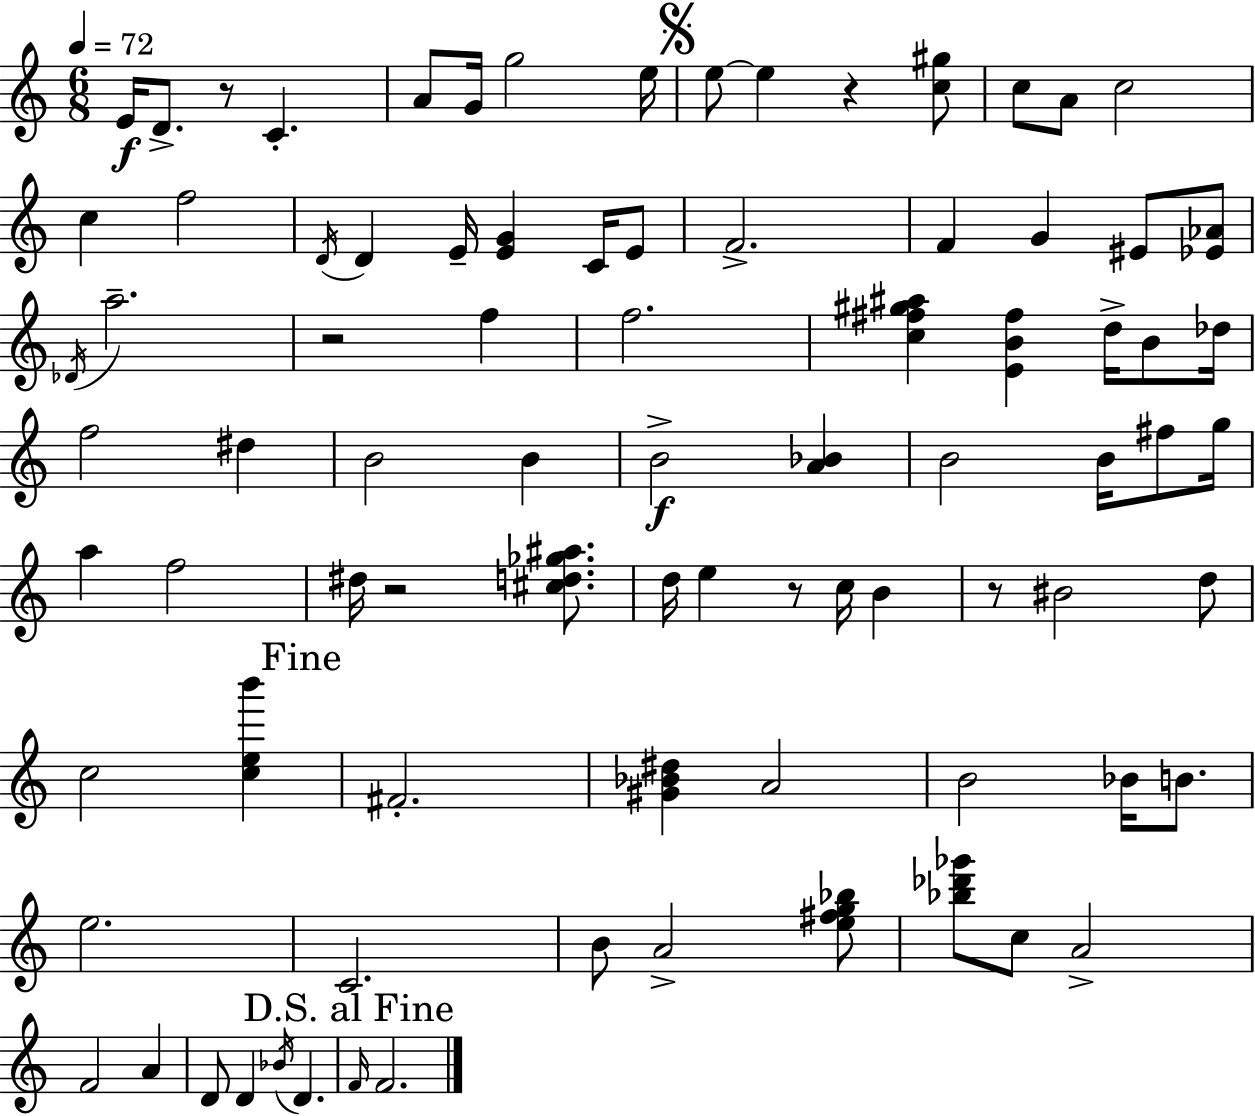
{
  \clef treble
  \numericTimeSignature
  \time 6/8
  \key a \minor
  \tempo 4 = 72
  e'16\f d'8.-> r8 c'4.-. | a'8 g'16 g''2 e''16 | \mark \markup { \musicglyph "scripts.segno" } e''8~ e''4 r4 <c'' gis''>8 | c''8 a'8 c''2 | \break c''4 f''2 | \acciaccatura { d'16 } d'4 e'16-- <e' g'>4 c'16 e'8 | f'2.-> | f'4 g'4 eis'8 <ees' aes'>8 | \break \acciaccatura { des'16 } a''2.-- | r2 f''4 | f''2. | <c'' fis'' gis'' ais''>4 <e' b' fis''>4 d''16-> b'8 des''16 | \break f''2 dis''4 | b'2 b'4 | b'2->\f <a' bes'>4 | b'2 b'16 fis''8 g''16 | \break a''4 f''2 | dis''16 r2 <cis'' d'' ges'' ais''>8. | d''16 e''4 r8 c''16 b'4 | r8 bis'2 d''8 | \break c''2 <c'' e'' b'''>4 | \once \override Score.RehearsalMark.break-visibility = #begin-of-line-invisible \once \override Score.RehearsalMark.self-alignment-X = #RIGHT \mark "Fine" fis'2.-. | <gis' bes' dis''>4 a'2 | b'2 bes'16 b'8. | \break e''2. | c'2. | b'8 a'2-> <e'' fis'' g'' bes''>8 | <bes'' des''' ges'''>8 c''8 a'2-> | \break f'2 a'4 | d'8 d'4 \acciaccatura { bes'16 } d'4. | \grace { f'16 } f'2. | \once \override Score.RehearsalMark.break-visibility = #begin-of-line-invisible \once \override Score.RehearsalMark.self-alignment-X = #RIGHT \mark "D.S. al Fine" \bar "|."
}